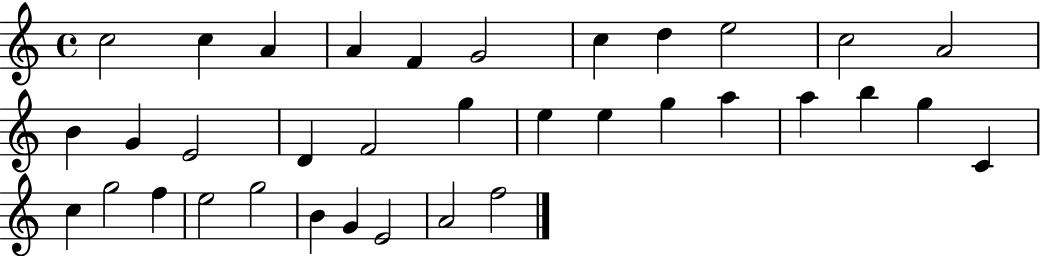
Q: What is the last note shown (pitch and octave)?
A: F5